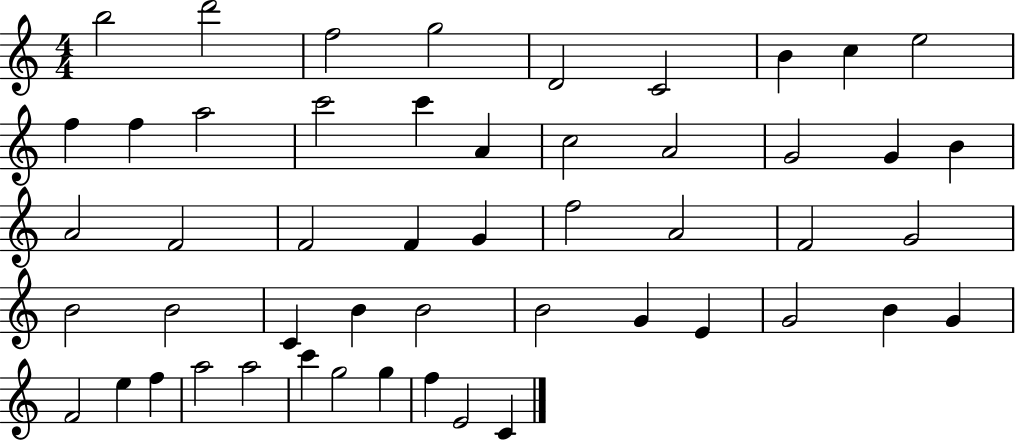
X:1
T:
M:4/4
L:1/8
K:C
b4 d'4 | f4 g4 | D4 C4 | B2 c2 e4 |
f2 f2 a4 | c'4 c'2 A2 | c4 A4 | G4 G2 B2 |
A4 F4 | F4 F2 G2 | f4 A4 | F4 G4 |
B4 B4 | C2 B2 B4 | B4 G2 E2 | G4 B2 G2 |
F4 e2 f2 | a4 a4 | c'2 g4 g2 | f2 E4 C2 |]